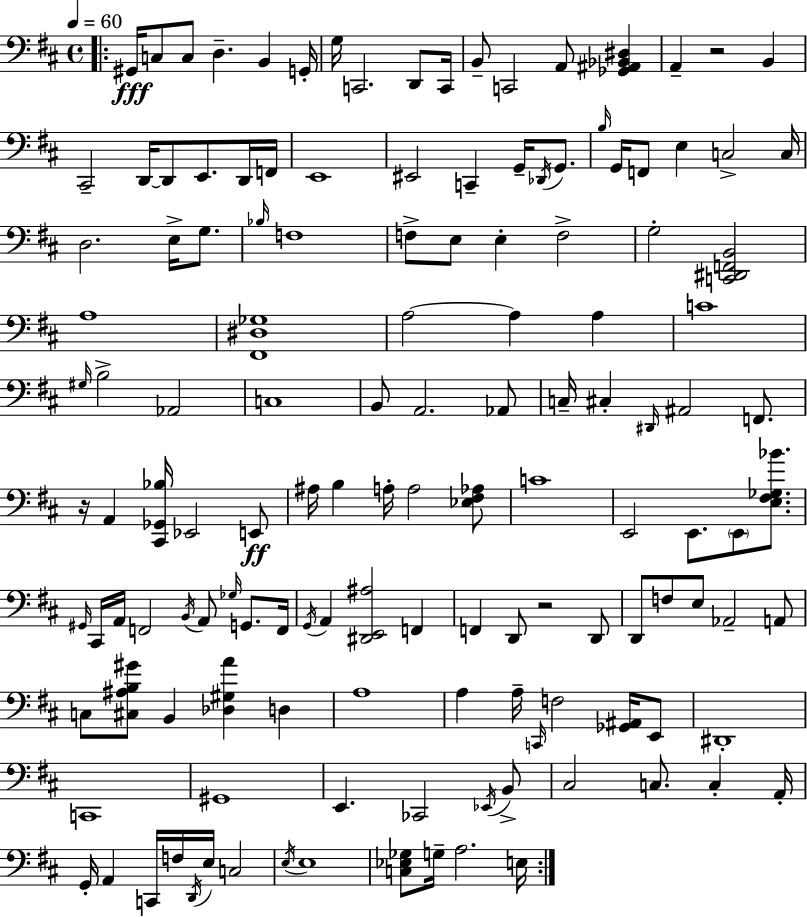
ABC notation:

X:1
T:
M:C
L:1/8
Q:1/4=60
K:D clef=bass
|: !fff!^G,,/2 =C, =C, !tenuto!D,3 B,,2 .=G,,/2 | G,/2 =C,,6 D,, =C,,/2 | !tenuto!B,, =C,,4 A,, [_G,,^A,,_B,,^D,]2 | !tenuto!A,,2 z4 B,,2 |
!tenuto!C,,4 D,,/2- D,, E,,3/2 D,,/2 =F,,/2 | E,,8 | ^E,,4 !tenuto!=C,,2 !tenuto!G,,/2 {/_D,,/2} G,,3/2 | {B,/2} G,,/2 =F,, E,2 !accent!=C,4 =C,/2 |
D,6 !accent!E,/2 G,3/2 | {_B,/2} =F,8 | !accent!=F, E, .E,2 !accent!=F,4 | .G,4 [=C,,^D,,=F,,B,,]4 |
A,8 | [F,,^D,_G,]8 | A,4- A,2 A,2 | =C8 |
{^G,/2} !accent!B,4 _A,,4 | =C,8 | B,, A,,6 _A,, | !tenuto!=C,/2 .^C,2 {^D,,/2} ^A,,4 =F,,3/2 |
z/2 A,,2 [C,,_G,,_B,]/2 _E,,4 !ff!=E,, | ^A,/2 B,2 .=A,/2 =A,4 [_E,F,_A,] | =C8 | E,,4 E,,3/2 E,, [E,F,_G,_B]3/2 |
{^G,,/2} C,,/2 A,,/2 =F,,4 {/B,,/2} A,, {_G,/2} =G,,3/2 =F,,/2 | {/G,,/2} A,,2 [^D,,E,,^A,]4 =F,,2 | =F,,2 D,, z4 D,, | D,, =F, E, !tenuto!_A,,4 =A,, |
=C, [^C,^A,B,^G] B,,2 [_D,^G,=A]2 =D,2 | A,8 | A,2 !tenuto!A,/2 {=C,,/2} =F,4 [_G,,^A,,]/2 E,, | .^D,,8 |
=C,,8 | ^G,,8 | E,,3 _C,,4 {/_E,,/2} !accent!B,, | C,4 =C,3/2 .=C,2 .A,,/2 |
.G,,/2 A,,2 =C,,/2 =F,/2 {/D,,/2} E,/2 =C,4 | {/E,/2} E,8 | [=C,_E,_G,] !tenuto!=G,/2 A,6 =E,/2 :|